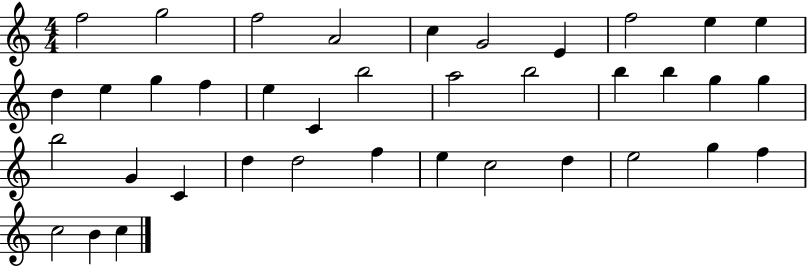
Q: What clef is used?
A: treble